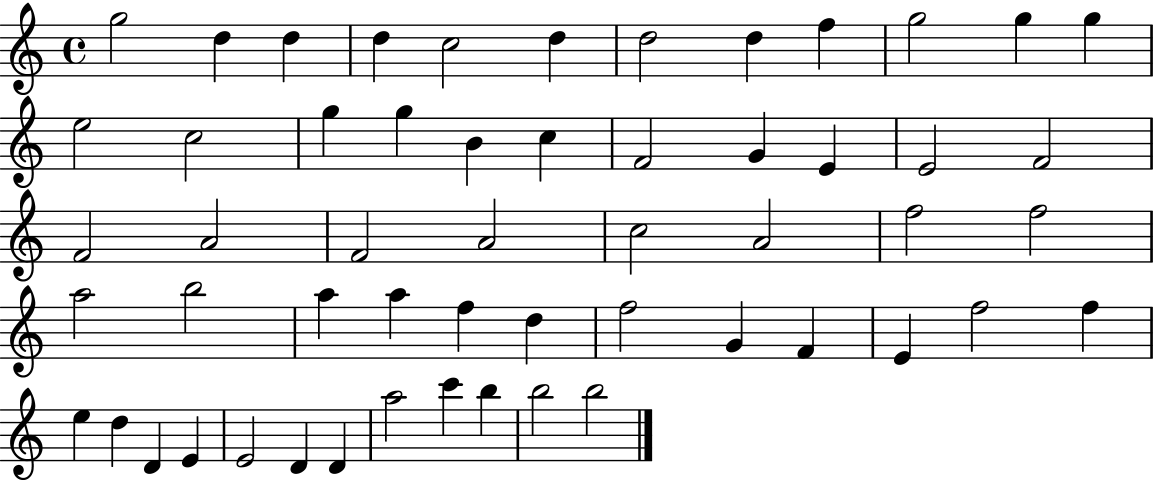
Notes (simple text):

G5/h D5/q D5/q D5/q C5/h D5/q D5/h D5/q F5/q G5/h G5/q G5/q E5/h C5/h G5/q G5/q B4/q C5/q F4/h G4/q E4/q E4/h F4/h F4/h A4/h F4/h A4/h C5/h A4/h F5/h F5/h A5/h B5/h A5/q A5/q F5/q D5/q F5/h G4/q F4/q E4/q F5/h F5/q E5/q D5/q D4/q E4/q E4/h D4/q D4/q A5/h C6/q B5/q B5/h B5/h